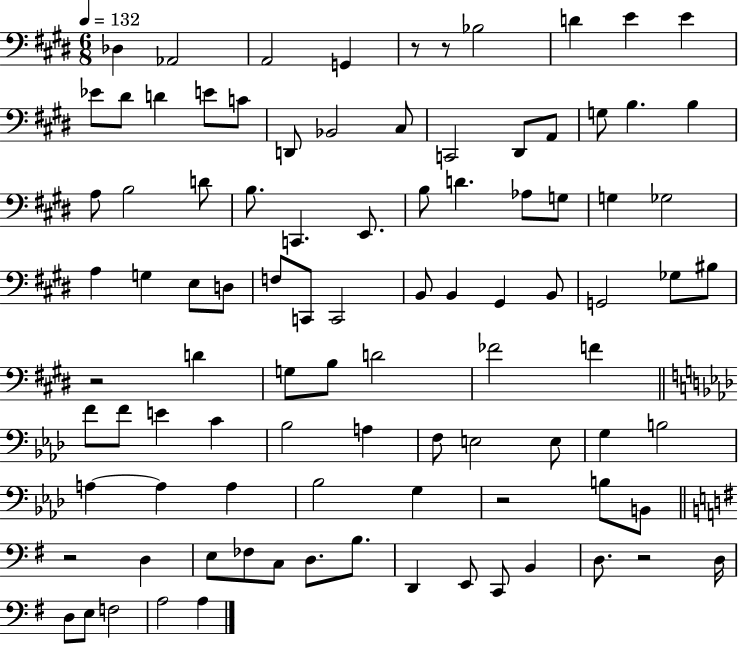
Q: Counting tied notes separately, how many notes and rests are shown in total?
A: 95